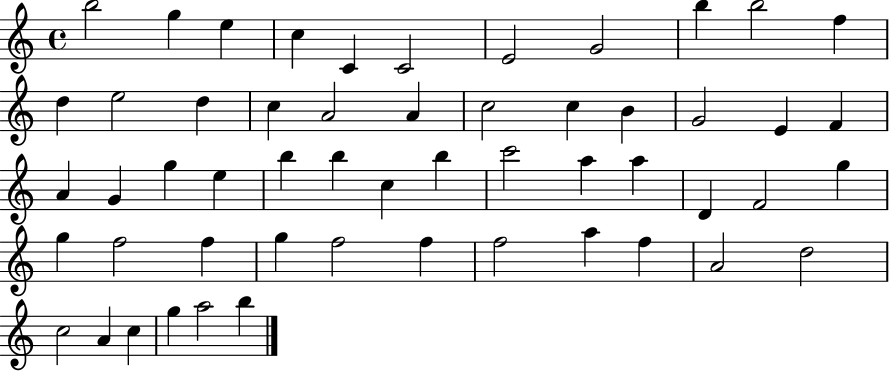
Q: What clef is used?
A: treble